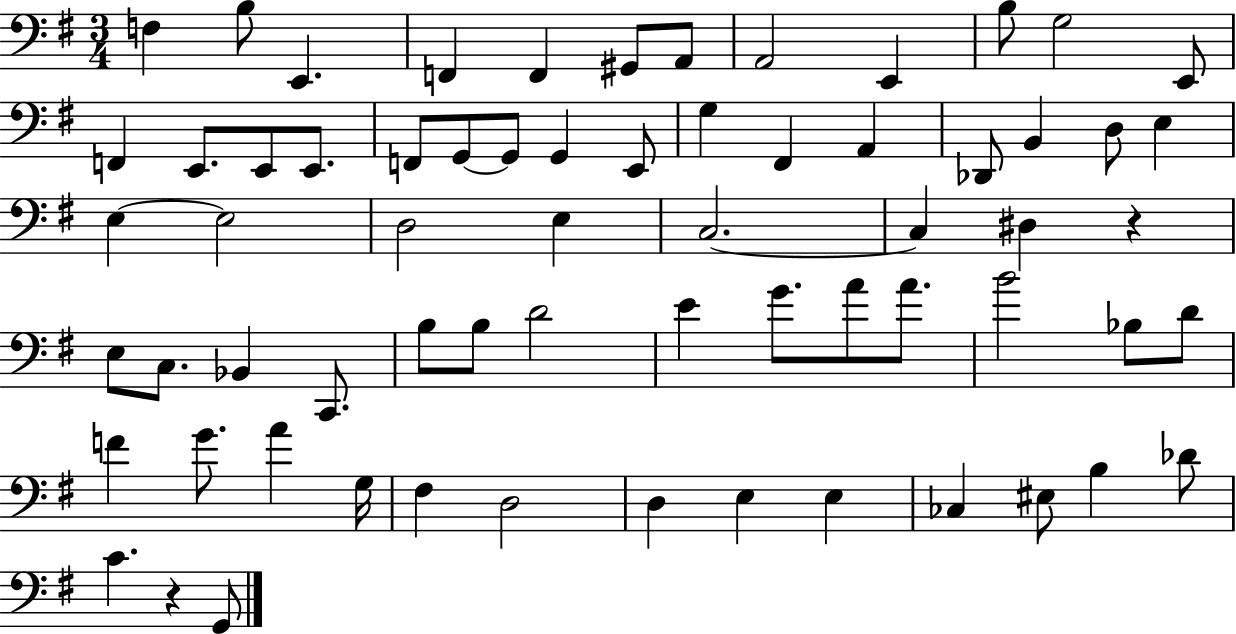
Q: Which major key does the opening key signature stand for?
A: G major